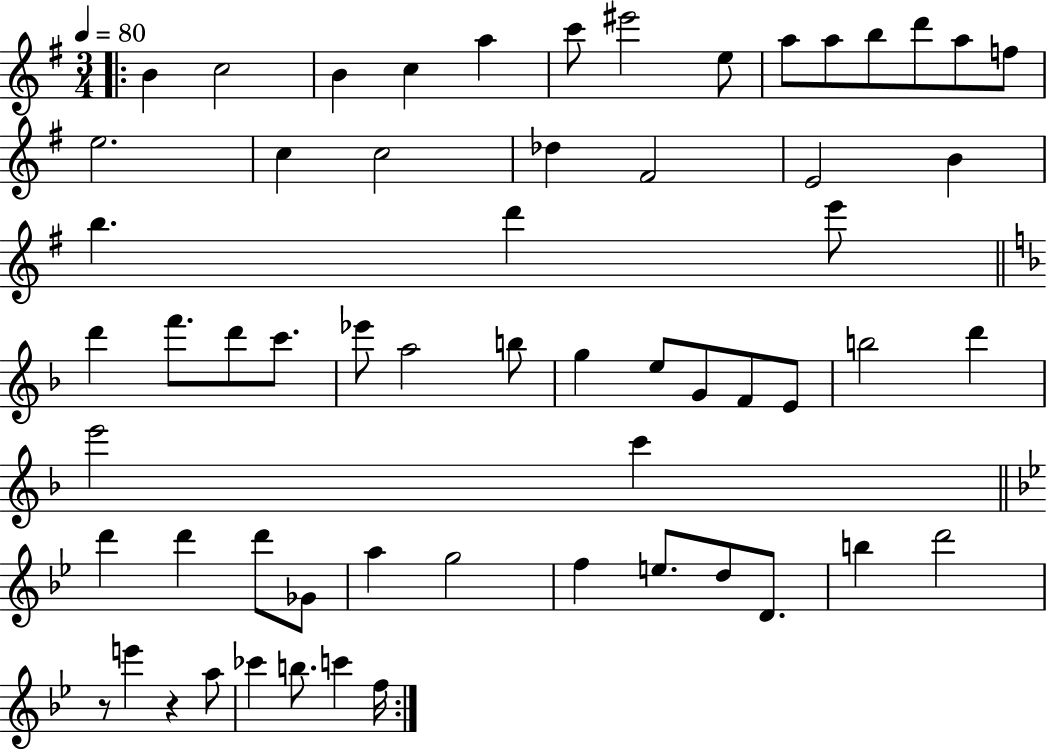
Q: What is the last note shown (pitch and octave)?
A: F5